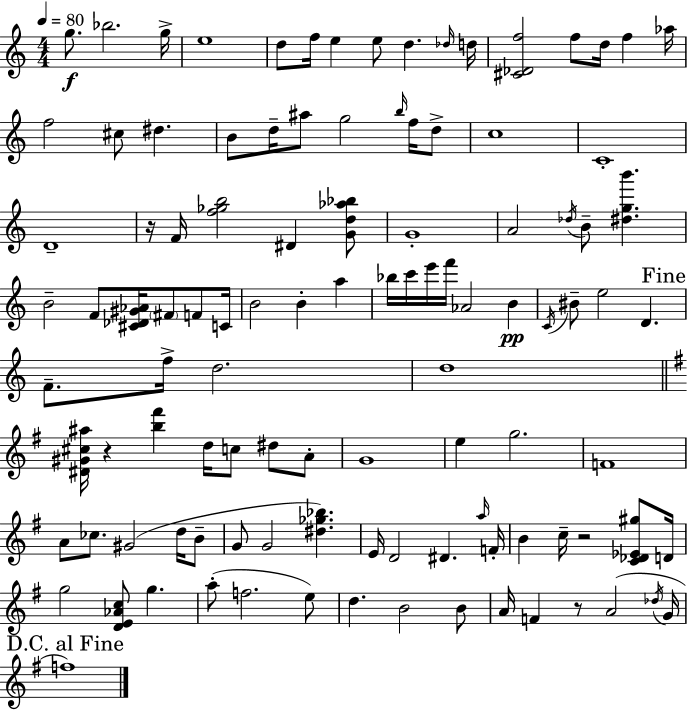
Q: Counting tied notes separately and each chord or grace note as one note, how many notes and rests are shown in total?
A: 107